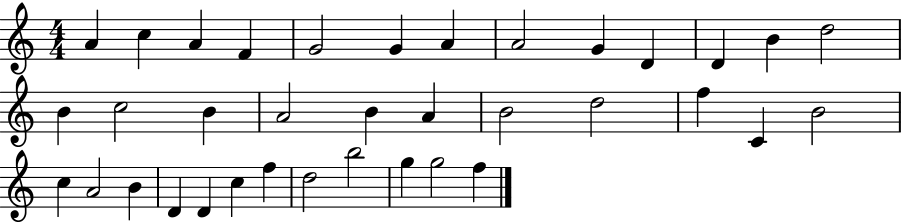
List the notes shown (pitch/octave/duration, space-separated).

A4/q C5/q A4/q F4/q G4/h G4/q A4/q A4/h G4/q D4/q D4/q B4/q D5/h B4/q C5/h B4/q A4/h B4/q A4/q B4/h D5/h F5/q C4/q B4/h C5/q A4/h B4/q D4/q D4/q C5/q F5/q D5/h B5/h G5/q G5/h F5/q